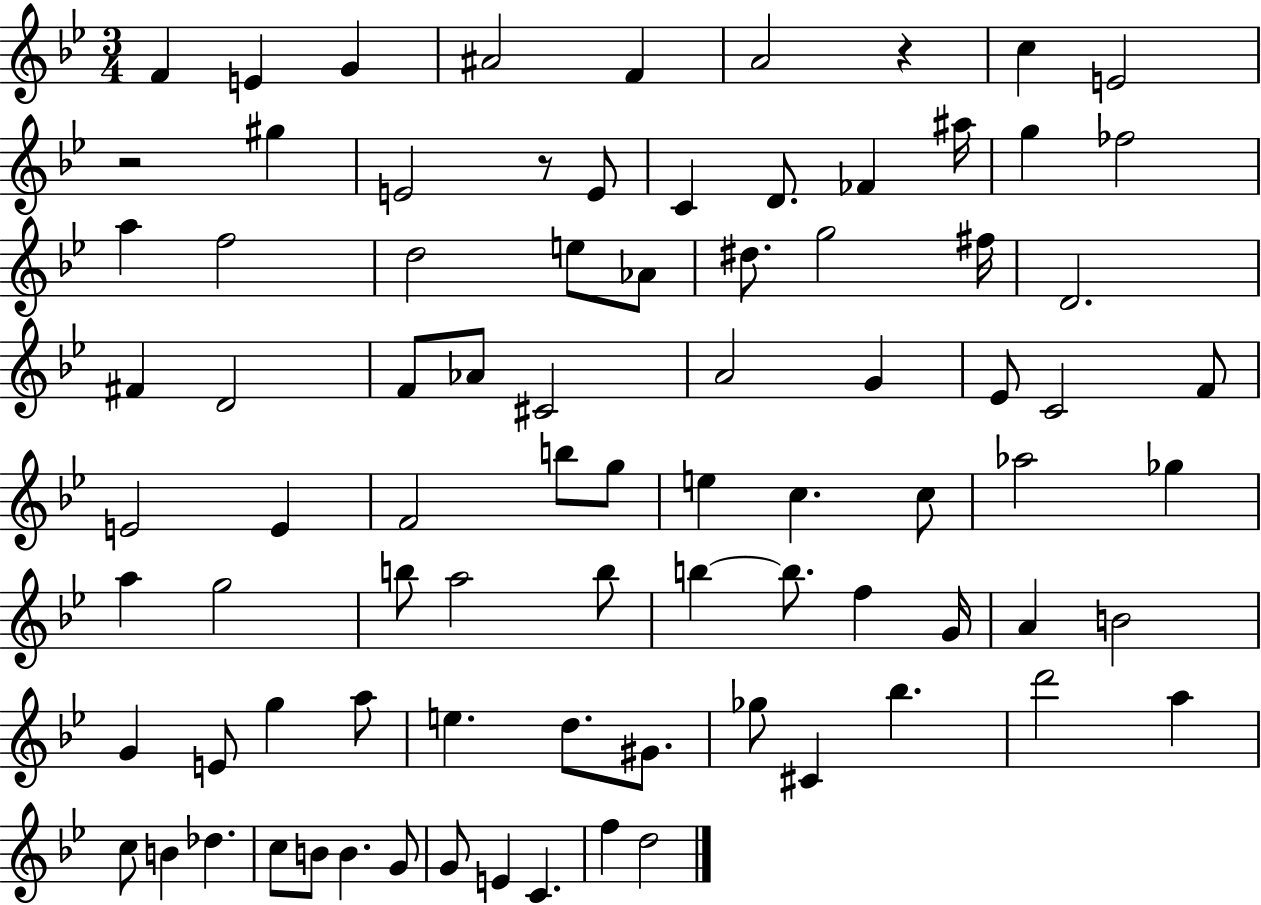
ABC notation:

X:1
T:
M:3/4
L:1/8
K:Bb
F2 =E2 G2 | ^A4 F2 | A4 z2 | c2 =E4 |
z4 ^g2 | =E4 z =E | C2 D3/2 _F2 ^a/2 | g2 _f4 |
a2 f4 | d4 =e _A | ^d3/2 g4 ^f/2 | D6 |
^F2 D4 | F _A ^C4 | A4 G2 | E C4 F |
=E4 =E2 | F4 =b g | =e2 c3 c | _a4 _g2 |
a2 g4 | =b a4 =b | =b2- =b3/2 f2 G/2 | A2 =B4 |
G2 =E g2 a | =e3 d3/2 ^G3/2 | _g ^C2 b3 | d'4 a2 |
c =B2 _d3 | c =B =B3 G | G =E2 C3 | f2 d4 |]